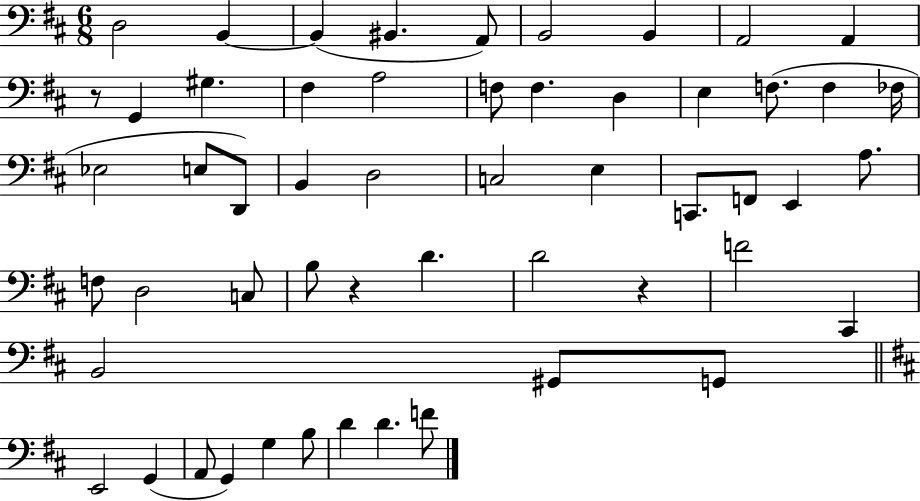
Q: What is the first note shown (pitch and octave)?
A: D3